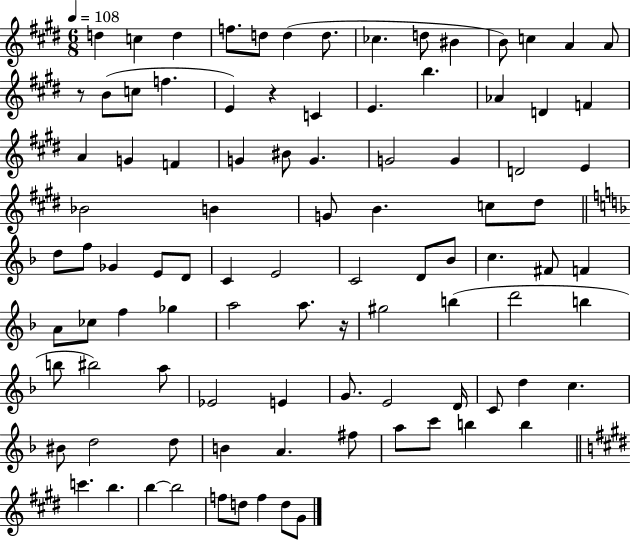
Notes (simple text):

D5/q C5/q D5/q F5/e. D5/e D5/q D5/e. Cb5/q. D5/e B#4/q B4/e C5/q A4/q A4/e R/e B4/e C5/e F5/q. E4/q R/q C4/q E4/q. B5/q. Ab4/q D4/q F4/q A4/q G4/q F4/q G4/q B#4/e G4/q. G4/h G4/q D4/h E4/q Bb4/h B4/q G4/e B4/q. C5/e D#5/e D5/e F5/e Gb4/q E4/e D4/e C4/q E4/h C4/h D4/e Bb4/e C5/q. F#4/e F4/q A4/e Cb5/e F5/q Gb5/q A5/h A5/e. R/s G#5/h B5/q D6/h B5/q B5/e B#5/h A5/e Eb4/h E4/q G4/e. E4/h D4/s C4/e D5/q C5/q. B#4/e D5/h D5/e B4/q A4/q. F#5/e A5/e C6/e B5/q B5/q C6/q. B5/q. B5/q B5/h F5/e D5/e F5/q D5/e G#4/e